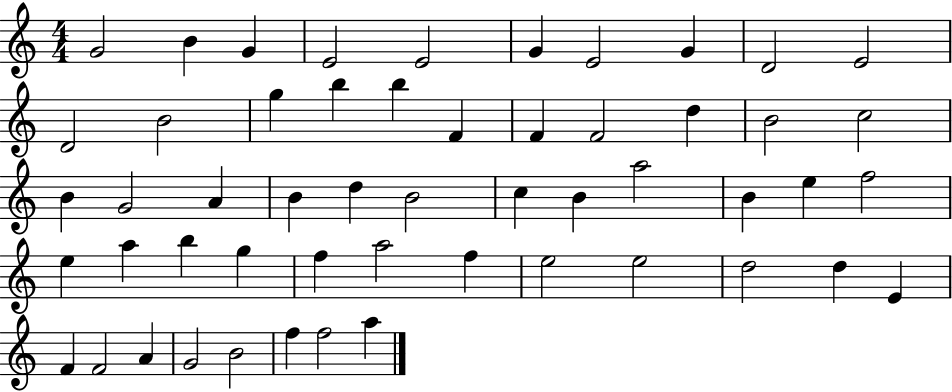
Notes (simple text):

G4/h B4/q G4/q E4/h E4/h G4/q E4/h G4/q D4/h E4/h D4/h B4/h G5/q B5/q B5/q F4/q F4/q F4/h D5/q B4/h C5/h B4/q G4/h A4/q B4/q D5/q B4/h C5/q B4/q A5/h B4/q E5/q F5/h E5/q A5/q B5/q G5/q F5/q A5/h F5/q E5/h E5/h D5/h D5/q E4/q F4/q F4/h A4/q G4/h B4/h F5/q F5/h A5/q